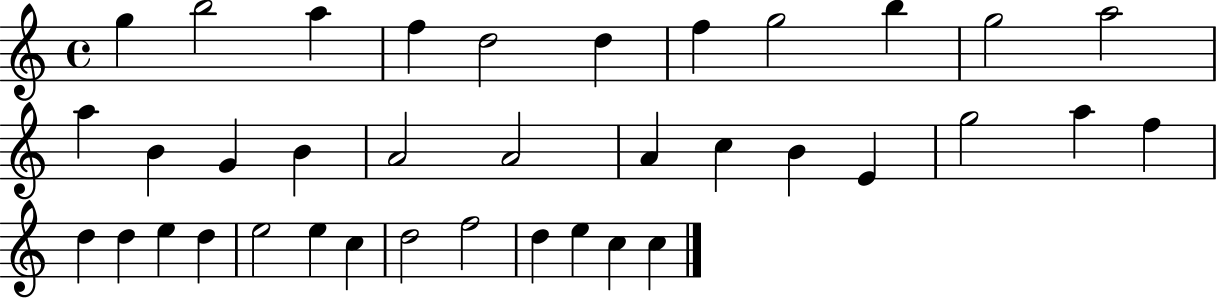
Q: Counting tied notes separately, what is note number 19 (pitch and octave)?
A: C5